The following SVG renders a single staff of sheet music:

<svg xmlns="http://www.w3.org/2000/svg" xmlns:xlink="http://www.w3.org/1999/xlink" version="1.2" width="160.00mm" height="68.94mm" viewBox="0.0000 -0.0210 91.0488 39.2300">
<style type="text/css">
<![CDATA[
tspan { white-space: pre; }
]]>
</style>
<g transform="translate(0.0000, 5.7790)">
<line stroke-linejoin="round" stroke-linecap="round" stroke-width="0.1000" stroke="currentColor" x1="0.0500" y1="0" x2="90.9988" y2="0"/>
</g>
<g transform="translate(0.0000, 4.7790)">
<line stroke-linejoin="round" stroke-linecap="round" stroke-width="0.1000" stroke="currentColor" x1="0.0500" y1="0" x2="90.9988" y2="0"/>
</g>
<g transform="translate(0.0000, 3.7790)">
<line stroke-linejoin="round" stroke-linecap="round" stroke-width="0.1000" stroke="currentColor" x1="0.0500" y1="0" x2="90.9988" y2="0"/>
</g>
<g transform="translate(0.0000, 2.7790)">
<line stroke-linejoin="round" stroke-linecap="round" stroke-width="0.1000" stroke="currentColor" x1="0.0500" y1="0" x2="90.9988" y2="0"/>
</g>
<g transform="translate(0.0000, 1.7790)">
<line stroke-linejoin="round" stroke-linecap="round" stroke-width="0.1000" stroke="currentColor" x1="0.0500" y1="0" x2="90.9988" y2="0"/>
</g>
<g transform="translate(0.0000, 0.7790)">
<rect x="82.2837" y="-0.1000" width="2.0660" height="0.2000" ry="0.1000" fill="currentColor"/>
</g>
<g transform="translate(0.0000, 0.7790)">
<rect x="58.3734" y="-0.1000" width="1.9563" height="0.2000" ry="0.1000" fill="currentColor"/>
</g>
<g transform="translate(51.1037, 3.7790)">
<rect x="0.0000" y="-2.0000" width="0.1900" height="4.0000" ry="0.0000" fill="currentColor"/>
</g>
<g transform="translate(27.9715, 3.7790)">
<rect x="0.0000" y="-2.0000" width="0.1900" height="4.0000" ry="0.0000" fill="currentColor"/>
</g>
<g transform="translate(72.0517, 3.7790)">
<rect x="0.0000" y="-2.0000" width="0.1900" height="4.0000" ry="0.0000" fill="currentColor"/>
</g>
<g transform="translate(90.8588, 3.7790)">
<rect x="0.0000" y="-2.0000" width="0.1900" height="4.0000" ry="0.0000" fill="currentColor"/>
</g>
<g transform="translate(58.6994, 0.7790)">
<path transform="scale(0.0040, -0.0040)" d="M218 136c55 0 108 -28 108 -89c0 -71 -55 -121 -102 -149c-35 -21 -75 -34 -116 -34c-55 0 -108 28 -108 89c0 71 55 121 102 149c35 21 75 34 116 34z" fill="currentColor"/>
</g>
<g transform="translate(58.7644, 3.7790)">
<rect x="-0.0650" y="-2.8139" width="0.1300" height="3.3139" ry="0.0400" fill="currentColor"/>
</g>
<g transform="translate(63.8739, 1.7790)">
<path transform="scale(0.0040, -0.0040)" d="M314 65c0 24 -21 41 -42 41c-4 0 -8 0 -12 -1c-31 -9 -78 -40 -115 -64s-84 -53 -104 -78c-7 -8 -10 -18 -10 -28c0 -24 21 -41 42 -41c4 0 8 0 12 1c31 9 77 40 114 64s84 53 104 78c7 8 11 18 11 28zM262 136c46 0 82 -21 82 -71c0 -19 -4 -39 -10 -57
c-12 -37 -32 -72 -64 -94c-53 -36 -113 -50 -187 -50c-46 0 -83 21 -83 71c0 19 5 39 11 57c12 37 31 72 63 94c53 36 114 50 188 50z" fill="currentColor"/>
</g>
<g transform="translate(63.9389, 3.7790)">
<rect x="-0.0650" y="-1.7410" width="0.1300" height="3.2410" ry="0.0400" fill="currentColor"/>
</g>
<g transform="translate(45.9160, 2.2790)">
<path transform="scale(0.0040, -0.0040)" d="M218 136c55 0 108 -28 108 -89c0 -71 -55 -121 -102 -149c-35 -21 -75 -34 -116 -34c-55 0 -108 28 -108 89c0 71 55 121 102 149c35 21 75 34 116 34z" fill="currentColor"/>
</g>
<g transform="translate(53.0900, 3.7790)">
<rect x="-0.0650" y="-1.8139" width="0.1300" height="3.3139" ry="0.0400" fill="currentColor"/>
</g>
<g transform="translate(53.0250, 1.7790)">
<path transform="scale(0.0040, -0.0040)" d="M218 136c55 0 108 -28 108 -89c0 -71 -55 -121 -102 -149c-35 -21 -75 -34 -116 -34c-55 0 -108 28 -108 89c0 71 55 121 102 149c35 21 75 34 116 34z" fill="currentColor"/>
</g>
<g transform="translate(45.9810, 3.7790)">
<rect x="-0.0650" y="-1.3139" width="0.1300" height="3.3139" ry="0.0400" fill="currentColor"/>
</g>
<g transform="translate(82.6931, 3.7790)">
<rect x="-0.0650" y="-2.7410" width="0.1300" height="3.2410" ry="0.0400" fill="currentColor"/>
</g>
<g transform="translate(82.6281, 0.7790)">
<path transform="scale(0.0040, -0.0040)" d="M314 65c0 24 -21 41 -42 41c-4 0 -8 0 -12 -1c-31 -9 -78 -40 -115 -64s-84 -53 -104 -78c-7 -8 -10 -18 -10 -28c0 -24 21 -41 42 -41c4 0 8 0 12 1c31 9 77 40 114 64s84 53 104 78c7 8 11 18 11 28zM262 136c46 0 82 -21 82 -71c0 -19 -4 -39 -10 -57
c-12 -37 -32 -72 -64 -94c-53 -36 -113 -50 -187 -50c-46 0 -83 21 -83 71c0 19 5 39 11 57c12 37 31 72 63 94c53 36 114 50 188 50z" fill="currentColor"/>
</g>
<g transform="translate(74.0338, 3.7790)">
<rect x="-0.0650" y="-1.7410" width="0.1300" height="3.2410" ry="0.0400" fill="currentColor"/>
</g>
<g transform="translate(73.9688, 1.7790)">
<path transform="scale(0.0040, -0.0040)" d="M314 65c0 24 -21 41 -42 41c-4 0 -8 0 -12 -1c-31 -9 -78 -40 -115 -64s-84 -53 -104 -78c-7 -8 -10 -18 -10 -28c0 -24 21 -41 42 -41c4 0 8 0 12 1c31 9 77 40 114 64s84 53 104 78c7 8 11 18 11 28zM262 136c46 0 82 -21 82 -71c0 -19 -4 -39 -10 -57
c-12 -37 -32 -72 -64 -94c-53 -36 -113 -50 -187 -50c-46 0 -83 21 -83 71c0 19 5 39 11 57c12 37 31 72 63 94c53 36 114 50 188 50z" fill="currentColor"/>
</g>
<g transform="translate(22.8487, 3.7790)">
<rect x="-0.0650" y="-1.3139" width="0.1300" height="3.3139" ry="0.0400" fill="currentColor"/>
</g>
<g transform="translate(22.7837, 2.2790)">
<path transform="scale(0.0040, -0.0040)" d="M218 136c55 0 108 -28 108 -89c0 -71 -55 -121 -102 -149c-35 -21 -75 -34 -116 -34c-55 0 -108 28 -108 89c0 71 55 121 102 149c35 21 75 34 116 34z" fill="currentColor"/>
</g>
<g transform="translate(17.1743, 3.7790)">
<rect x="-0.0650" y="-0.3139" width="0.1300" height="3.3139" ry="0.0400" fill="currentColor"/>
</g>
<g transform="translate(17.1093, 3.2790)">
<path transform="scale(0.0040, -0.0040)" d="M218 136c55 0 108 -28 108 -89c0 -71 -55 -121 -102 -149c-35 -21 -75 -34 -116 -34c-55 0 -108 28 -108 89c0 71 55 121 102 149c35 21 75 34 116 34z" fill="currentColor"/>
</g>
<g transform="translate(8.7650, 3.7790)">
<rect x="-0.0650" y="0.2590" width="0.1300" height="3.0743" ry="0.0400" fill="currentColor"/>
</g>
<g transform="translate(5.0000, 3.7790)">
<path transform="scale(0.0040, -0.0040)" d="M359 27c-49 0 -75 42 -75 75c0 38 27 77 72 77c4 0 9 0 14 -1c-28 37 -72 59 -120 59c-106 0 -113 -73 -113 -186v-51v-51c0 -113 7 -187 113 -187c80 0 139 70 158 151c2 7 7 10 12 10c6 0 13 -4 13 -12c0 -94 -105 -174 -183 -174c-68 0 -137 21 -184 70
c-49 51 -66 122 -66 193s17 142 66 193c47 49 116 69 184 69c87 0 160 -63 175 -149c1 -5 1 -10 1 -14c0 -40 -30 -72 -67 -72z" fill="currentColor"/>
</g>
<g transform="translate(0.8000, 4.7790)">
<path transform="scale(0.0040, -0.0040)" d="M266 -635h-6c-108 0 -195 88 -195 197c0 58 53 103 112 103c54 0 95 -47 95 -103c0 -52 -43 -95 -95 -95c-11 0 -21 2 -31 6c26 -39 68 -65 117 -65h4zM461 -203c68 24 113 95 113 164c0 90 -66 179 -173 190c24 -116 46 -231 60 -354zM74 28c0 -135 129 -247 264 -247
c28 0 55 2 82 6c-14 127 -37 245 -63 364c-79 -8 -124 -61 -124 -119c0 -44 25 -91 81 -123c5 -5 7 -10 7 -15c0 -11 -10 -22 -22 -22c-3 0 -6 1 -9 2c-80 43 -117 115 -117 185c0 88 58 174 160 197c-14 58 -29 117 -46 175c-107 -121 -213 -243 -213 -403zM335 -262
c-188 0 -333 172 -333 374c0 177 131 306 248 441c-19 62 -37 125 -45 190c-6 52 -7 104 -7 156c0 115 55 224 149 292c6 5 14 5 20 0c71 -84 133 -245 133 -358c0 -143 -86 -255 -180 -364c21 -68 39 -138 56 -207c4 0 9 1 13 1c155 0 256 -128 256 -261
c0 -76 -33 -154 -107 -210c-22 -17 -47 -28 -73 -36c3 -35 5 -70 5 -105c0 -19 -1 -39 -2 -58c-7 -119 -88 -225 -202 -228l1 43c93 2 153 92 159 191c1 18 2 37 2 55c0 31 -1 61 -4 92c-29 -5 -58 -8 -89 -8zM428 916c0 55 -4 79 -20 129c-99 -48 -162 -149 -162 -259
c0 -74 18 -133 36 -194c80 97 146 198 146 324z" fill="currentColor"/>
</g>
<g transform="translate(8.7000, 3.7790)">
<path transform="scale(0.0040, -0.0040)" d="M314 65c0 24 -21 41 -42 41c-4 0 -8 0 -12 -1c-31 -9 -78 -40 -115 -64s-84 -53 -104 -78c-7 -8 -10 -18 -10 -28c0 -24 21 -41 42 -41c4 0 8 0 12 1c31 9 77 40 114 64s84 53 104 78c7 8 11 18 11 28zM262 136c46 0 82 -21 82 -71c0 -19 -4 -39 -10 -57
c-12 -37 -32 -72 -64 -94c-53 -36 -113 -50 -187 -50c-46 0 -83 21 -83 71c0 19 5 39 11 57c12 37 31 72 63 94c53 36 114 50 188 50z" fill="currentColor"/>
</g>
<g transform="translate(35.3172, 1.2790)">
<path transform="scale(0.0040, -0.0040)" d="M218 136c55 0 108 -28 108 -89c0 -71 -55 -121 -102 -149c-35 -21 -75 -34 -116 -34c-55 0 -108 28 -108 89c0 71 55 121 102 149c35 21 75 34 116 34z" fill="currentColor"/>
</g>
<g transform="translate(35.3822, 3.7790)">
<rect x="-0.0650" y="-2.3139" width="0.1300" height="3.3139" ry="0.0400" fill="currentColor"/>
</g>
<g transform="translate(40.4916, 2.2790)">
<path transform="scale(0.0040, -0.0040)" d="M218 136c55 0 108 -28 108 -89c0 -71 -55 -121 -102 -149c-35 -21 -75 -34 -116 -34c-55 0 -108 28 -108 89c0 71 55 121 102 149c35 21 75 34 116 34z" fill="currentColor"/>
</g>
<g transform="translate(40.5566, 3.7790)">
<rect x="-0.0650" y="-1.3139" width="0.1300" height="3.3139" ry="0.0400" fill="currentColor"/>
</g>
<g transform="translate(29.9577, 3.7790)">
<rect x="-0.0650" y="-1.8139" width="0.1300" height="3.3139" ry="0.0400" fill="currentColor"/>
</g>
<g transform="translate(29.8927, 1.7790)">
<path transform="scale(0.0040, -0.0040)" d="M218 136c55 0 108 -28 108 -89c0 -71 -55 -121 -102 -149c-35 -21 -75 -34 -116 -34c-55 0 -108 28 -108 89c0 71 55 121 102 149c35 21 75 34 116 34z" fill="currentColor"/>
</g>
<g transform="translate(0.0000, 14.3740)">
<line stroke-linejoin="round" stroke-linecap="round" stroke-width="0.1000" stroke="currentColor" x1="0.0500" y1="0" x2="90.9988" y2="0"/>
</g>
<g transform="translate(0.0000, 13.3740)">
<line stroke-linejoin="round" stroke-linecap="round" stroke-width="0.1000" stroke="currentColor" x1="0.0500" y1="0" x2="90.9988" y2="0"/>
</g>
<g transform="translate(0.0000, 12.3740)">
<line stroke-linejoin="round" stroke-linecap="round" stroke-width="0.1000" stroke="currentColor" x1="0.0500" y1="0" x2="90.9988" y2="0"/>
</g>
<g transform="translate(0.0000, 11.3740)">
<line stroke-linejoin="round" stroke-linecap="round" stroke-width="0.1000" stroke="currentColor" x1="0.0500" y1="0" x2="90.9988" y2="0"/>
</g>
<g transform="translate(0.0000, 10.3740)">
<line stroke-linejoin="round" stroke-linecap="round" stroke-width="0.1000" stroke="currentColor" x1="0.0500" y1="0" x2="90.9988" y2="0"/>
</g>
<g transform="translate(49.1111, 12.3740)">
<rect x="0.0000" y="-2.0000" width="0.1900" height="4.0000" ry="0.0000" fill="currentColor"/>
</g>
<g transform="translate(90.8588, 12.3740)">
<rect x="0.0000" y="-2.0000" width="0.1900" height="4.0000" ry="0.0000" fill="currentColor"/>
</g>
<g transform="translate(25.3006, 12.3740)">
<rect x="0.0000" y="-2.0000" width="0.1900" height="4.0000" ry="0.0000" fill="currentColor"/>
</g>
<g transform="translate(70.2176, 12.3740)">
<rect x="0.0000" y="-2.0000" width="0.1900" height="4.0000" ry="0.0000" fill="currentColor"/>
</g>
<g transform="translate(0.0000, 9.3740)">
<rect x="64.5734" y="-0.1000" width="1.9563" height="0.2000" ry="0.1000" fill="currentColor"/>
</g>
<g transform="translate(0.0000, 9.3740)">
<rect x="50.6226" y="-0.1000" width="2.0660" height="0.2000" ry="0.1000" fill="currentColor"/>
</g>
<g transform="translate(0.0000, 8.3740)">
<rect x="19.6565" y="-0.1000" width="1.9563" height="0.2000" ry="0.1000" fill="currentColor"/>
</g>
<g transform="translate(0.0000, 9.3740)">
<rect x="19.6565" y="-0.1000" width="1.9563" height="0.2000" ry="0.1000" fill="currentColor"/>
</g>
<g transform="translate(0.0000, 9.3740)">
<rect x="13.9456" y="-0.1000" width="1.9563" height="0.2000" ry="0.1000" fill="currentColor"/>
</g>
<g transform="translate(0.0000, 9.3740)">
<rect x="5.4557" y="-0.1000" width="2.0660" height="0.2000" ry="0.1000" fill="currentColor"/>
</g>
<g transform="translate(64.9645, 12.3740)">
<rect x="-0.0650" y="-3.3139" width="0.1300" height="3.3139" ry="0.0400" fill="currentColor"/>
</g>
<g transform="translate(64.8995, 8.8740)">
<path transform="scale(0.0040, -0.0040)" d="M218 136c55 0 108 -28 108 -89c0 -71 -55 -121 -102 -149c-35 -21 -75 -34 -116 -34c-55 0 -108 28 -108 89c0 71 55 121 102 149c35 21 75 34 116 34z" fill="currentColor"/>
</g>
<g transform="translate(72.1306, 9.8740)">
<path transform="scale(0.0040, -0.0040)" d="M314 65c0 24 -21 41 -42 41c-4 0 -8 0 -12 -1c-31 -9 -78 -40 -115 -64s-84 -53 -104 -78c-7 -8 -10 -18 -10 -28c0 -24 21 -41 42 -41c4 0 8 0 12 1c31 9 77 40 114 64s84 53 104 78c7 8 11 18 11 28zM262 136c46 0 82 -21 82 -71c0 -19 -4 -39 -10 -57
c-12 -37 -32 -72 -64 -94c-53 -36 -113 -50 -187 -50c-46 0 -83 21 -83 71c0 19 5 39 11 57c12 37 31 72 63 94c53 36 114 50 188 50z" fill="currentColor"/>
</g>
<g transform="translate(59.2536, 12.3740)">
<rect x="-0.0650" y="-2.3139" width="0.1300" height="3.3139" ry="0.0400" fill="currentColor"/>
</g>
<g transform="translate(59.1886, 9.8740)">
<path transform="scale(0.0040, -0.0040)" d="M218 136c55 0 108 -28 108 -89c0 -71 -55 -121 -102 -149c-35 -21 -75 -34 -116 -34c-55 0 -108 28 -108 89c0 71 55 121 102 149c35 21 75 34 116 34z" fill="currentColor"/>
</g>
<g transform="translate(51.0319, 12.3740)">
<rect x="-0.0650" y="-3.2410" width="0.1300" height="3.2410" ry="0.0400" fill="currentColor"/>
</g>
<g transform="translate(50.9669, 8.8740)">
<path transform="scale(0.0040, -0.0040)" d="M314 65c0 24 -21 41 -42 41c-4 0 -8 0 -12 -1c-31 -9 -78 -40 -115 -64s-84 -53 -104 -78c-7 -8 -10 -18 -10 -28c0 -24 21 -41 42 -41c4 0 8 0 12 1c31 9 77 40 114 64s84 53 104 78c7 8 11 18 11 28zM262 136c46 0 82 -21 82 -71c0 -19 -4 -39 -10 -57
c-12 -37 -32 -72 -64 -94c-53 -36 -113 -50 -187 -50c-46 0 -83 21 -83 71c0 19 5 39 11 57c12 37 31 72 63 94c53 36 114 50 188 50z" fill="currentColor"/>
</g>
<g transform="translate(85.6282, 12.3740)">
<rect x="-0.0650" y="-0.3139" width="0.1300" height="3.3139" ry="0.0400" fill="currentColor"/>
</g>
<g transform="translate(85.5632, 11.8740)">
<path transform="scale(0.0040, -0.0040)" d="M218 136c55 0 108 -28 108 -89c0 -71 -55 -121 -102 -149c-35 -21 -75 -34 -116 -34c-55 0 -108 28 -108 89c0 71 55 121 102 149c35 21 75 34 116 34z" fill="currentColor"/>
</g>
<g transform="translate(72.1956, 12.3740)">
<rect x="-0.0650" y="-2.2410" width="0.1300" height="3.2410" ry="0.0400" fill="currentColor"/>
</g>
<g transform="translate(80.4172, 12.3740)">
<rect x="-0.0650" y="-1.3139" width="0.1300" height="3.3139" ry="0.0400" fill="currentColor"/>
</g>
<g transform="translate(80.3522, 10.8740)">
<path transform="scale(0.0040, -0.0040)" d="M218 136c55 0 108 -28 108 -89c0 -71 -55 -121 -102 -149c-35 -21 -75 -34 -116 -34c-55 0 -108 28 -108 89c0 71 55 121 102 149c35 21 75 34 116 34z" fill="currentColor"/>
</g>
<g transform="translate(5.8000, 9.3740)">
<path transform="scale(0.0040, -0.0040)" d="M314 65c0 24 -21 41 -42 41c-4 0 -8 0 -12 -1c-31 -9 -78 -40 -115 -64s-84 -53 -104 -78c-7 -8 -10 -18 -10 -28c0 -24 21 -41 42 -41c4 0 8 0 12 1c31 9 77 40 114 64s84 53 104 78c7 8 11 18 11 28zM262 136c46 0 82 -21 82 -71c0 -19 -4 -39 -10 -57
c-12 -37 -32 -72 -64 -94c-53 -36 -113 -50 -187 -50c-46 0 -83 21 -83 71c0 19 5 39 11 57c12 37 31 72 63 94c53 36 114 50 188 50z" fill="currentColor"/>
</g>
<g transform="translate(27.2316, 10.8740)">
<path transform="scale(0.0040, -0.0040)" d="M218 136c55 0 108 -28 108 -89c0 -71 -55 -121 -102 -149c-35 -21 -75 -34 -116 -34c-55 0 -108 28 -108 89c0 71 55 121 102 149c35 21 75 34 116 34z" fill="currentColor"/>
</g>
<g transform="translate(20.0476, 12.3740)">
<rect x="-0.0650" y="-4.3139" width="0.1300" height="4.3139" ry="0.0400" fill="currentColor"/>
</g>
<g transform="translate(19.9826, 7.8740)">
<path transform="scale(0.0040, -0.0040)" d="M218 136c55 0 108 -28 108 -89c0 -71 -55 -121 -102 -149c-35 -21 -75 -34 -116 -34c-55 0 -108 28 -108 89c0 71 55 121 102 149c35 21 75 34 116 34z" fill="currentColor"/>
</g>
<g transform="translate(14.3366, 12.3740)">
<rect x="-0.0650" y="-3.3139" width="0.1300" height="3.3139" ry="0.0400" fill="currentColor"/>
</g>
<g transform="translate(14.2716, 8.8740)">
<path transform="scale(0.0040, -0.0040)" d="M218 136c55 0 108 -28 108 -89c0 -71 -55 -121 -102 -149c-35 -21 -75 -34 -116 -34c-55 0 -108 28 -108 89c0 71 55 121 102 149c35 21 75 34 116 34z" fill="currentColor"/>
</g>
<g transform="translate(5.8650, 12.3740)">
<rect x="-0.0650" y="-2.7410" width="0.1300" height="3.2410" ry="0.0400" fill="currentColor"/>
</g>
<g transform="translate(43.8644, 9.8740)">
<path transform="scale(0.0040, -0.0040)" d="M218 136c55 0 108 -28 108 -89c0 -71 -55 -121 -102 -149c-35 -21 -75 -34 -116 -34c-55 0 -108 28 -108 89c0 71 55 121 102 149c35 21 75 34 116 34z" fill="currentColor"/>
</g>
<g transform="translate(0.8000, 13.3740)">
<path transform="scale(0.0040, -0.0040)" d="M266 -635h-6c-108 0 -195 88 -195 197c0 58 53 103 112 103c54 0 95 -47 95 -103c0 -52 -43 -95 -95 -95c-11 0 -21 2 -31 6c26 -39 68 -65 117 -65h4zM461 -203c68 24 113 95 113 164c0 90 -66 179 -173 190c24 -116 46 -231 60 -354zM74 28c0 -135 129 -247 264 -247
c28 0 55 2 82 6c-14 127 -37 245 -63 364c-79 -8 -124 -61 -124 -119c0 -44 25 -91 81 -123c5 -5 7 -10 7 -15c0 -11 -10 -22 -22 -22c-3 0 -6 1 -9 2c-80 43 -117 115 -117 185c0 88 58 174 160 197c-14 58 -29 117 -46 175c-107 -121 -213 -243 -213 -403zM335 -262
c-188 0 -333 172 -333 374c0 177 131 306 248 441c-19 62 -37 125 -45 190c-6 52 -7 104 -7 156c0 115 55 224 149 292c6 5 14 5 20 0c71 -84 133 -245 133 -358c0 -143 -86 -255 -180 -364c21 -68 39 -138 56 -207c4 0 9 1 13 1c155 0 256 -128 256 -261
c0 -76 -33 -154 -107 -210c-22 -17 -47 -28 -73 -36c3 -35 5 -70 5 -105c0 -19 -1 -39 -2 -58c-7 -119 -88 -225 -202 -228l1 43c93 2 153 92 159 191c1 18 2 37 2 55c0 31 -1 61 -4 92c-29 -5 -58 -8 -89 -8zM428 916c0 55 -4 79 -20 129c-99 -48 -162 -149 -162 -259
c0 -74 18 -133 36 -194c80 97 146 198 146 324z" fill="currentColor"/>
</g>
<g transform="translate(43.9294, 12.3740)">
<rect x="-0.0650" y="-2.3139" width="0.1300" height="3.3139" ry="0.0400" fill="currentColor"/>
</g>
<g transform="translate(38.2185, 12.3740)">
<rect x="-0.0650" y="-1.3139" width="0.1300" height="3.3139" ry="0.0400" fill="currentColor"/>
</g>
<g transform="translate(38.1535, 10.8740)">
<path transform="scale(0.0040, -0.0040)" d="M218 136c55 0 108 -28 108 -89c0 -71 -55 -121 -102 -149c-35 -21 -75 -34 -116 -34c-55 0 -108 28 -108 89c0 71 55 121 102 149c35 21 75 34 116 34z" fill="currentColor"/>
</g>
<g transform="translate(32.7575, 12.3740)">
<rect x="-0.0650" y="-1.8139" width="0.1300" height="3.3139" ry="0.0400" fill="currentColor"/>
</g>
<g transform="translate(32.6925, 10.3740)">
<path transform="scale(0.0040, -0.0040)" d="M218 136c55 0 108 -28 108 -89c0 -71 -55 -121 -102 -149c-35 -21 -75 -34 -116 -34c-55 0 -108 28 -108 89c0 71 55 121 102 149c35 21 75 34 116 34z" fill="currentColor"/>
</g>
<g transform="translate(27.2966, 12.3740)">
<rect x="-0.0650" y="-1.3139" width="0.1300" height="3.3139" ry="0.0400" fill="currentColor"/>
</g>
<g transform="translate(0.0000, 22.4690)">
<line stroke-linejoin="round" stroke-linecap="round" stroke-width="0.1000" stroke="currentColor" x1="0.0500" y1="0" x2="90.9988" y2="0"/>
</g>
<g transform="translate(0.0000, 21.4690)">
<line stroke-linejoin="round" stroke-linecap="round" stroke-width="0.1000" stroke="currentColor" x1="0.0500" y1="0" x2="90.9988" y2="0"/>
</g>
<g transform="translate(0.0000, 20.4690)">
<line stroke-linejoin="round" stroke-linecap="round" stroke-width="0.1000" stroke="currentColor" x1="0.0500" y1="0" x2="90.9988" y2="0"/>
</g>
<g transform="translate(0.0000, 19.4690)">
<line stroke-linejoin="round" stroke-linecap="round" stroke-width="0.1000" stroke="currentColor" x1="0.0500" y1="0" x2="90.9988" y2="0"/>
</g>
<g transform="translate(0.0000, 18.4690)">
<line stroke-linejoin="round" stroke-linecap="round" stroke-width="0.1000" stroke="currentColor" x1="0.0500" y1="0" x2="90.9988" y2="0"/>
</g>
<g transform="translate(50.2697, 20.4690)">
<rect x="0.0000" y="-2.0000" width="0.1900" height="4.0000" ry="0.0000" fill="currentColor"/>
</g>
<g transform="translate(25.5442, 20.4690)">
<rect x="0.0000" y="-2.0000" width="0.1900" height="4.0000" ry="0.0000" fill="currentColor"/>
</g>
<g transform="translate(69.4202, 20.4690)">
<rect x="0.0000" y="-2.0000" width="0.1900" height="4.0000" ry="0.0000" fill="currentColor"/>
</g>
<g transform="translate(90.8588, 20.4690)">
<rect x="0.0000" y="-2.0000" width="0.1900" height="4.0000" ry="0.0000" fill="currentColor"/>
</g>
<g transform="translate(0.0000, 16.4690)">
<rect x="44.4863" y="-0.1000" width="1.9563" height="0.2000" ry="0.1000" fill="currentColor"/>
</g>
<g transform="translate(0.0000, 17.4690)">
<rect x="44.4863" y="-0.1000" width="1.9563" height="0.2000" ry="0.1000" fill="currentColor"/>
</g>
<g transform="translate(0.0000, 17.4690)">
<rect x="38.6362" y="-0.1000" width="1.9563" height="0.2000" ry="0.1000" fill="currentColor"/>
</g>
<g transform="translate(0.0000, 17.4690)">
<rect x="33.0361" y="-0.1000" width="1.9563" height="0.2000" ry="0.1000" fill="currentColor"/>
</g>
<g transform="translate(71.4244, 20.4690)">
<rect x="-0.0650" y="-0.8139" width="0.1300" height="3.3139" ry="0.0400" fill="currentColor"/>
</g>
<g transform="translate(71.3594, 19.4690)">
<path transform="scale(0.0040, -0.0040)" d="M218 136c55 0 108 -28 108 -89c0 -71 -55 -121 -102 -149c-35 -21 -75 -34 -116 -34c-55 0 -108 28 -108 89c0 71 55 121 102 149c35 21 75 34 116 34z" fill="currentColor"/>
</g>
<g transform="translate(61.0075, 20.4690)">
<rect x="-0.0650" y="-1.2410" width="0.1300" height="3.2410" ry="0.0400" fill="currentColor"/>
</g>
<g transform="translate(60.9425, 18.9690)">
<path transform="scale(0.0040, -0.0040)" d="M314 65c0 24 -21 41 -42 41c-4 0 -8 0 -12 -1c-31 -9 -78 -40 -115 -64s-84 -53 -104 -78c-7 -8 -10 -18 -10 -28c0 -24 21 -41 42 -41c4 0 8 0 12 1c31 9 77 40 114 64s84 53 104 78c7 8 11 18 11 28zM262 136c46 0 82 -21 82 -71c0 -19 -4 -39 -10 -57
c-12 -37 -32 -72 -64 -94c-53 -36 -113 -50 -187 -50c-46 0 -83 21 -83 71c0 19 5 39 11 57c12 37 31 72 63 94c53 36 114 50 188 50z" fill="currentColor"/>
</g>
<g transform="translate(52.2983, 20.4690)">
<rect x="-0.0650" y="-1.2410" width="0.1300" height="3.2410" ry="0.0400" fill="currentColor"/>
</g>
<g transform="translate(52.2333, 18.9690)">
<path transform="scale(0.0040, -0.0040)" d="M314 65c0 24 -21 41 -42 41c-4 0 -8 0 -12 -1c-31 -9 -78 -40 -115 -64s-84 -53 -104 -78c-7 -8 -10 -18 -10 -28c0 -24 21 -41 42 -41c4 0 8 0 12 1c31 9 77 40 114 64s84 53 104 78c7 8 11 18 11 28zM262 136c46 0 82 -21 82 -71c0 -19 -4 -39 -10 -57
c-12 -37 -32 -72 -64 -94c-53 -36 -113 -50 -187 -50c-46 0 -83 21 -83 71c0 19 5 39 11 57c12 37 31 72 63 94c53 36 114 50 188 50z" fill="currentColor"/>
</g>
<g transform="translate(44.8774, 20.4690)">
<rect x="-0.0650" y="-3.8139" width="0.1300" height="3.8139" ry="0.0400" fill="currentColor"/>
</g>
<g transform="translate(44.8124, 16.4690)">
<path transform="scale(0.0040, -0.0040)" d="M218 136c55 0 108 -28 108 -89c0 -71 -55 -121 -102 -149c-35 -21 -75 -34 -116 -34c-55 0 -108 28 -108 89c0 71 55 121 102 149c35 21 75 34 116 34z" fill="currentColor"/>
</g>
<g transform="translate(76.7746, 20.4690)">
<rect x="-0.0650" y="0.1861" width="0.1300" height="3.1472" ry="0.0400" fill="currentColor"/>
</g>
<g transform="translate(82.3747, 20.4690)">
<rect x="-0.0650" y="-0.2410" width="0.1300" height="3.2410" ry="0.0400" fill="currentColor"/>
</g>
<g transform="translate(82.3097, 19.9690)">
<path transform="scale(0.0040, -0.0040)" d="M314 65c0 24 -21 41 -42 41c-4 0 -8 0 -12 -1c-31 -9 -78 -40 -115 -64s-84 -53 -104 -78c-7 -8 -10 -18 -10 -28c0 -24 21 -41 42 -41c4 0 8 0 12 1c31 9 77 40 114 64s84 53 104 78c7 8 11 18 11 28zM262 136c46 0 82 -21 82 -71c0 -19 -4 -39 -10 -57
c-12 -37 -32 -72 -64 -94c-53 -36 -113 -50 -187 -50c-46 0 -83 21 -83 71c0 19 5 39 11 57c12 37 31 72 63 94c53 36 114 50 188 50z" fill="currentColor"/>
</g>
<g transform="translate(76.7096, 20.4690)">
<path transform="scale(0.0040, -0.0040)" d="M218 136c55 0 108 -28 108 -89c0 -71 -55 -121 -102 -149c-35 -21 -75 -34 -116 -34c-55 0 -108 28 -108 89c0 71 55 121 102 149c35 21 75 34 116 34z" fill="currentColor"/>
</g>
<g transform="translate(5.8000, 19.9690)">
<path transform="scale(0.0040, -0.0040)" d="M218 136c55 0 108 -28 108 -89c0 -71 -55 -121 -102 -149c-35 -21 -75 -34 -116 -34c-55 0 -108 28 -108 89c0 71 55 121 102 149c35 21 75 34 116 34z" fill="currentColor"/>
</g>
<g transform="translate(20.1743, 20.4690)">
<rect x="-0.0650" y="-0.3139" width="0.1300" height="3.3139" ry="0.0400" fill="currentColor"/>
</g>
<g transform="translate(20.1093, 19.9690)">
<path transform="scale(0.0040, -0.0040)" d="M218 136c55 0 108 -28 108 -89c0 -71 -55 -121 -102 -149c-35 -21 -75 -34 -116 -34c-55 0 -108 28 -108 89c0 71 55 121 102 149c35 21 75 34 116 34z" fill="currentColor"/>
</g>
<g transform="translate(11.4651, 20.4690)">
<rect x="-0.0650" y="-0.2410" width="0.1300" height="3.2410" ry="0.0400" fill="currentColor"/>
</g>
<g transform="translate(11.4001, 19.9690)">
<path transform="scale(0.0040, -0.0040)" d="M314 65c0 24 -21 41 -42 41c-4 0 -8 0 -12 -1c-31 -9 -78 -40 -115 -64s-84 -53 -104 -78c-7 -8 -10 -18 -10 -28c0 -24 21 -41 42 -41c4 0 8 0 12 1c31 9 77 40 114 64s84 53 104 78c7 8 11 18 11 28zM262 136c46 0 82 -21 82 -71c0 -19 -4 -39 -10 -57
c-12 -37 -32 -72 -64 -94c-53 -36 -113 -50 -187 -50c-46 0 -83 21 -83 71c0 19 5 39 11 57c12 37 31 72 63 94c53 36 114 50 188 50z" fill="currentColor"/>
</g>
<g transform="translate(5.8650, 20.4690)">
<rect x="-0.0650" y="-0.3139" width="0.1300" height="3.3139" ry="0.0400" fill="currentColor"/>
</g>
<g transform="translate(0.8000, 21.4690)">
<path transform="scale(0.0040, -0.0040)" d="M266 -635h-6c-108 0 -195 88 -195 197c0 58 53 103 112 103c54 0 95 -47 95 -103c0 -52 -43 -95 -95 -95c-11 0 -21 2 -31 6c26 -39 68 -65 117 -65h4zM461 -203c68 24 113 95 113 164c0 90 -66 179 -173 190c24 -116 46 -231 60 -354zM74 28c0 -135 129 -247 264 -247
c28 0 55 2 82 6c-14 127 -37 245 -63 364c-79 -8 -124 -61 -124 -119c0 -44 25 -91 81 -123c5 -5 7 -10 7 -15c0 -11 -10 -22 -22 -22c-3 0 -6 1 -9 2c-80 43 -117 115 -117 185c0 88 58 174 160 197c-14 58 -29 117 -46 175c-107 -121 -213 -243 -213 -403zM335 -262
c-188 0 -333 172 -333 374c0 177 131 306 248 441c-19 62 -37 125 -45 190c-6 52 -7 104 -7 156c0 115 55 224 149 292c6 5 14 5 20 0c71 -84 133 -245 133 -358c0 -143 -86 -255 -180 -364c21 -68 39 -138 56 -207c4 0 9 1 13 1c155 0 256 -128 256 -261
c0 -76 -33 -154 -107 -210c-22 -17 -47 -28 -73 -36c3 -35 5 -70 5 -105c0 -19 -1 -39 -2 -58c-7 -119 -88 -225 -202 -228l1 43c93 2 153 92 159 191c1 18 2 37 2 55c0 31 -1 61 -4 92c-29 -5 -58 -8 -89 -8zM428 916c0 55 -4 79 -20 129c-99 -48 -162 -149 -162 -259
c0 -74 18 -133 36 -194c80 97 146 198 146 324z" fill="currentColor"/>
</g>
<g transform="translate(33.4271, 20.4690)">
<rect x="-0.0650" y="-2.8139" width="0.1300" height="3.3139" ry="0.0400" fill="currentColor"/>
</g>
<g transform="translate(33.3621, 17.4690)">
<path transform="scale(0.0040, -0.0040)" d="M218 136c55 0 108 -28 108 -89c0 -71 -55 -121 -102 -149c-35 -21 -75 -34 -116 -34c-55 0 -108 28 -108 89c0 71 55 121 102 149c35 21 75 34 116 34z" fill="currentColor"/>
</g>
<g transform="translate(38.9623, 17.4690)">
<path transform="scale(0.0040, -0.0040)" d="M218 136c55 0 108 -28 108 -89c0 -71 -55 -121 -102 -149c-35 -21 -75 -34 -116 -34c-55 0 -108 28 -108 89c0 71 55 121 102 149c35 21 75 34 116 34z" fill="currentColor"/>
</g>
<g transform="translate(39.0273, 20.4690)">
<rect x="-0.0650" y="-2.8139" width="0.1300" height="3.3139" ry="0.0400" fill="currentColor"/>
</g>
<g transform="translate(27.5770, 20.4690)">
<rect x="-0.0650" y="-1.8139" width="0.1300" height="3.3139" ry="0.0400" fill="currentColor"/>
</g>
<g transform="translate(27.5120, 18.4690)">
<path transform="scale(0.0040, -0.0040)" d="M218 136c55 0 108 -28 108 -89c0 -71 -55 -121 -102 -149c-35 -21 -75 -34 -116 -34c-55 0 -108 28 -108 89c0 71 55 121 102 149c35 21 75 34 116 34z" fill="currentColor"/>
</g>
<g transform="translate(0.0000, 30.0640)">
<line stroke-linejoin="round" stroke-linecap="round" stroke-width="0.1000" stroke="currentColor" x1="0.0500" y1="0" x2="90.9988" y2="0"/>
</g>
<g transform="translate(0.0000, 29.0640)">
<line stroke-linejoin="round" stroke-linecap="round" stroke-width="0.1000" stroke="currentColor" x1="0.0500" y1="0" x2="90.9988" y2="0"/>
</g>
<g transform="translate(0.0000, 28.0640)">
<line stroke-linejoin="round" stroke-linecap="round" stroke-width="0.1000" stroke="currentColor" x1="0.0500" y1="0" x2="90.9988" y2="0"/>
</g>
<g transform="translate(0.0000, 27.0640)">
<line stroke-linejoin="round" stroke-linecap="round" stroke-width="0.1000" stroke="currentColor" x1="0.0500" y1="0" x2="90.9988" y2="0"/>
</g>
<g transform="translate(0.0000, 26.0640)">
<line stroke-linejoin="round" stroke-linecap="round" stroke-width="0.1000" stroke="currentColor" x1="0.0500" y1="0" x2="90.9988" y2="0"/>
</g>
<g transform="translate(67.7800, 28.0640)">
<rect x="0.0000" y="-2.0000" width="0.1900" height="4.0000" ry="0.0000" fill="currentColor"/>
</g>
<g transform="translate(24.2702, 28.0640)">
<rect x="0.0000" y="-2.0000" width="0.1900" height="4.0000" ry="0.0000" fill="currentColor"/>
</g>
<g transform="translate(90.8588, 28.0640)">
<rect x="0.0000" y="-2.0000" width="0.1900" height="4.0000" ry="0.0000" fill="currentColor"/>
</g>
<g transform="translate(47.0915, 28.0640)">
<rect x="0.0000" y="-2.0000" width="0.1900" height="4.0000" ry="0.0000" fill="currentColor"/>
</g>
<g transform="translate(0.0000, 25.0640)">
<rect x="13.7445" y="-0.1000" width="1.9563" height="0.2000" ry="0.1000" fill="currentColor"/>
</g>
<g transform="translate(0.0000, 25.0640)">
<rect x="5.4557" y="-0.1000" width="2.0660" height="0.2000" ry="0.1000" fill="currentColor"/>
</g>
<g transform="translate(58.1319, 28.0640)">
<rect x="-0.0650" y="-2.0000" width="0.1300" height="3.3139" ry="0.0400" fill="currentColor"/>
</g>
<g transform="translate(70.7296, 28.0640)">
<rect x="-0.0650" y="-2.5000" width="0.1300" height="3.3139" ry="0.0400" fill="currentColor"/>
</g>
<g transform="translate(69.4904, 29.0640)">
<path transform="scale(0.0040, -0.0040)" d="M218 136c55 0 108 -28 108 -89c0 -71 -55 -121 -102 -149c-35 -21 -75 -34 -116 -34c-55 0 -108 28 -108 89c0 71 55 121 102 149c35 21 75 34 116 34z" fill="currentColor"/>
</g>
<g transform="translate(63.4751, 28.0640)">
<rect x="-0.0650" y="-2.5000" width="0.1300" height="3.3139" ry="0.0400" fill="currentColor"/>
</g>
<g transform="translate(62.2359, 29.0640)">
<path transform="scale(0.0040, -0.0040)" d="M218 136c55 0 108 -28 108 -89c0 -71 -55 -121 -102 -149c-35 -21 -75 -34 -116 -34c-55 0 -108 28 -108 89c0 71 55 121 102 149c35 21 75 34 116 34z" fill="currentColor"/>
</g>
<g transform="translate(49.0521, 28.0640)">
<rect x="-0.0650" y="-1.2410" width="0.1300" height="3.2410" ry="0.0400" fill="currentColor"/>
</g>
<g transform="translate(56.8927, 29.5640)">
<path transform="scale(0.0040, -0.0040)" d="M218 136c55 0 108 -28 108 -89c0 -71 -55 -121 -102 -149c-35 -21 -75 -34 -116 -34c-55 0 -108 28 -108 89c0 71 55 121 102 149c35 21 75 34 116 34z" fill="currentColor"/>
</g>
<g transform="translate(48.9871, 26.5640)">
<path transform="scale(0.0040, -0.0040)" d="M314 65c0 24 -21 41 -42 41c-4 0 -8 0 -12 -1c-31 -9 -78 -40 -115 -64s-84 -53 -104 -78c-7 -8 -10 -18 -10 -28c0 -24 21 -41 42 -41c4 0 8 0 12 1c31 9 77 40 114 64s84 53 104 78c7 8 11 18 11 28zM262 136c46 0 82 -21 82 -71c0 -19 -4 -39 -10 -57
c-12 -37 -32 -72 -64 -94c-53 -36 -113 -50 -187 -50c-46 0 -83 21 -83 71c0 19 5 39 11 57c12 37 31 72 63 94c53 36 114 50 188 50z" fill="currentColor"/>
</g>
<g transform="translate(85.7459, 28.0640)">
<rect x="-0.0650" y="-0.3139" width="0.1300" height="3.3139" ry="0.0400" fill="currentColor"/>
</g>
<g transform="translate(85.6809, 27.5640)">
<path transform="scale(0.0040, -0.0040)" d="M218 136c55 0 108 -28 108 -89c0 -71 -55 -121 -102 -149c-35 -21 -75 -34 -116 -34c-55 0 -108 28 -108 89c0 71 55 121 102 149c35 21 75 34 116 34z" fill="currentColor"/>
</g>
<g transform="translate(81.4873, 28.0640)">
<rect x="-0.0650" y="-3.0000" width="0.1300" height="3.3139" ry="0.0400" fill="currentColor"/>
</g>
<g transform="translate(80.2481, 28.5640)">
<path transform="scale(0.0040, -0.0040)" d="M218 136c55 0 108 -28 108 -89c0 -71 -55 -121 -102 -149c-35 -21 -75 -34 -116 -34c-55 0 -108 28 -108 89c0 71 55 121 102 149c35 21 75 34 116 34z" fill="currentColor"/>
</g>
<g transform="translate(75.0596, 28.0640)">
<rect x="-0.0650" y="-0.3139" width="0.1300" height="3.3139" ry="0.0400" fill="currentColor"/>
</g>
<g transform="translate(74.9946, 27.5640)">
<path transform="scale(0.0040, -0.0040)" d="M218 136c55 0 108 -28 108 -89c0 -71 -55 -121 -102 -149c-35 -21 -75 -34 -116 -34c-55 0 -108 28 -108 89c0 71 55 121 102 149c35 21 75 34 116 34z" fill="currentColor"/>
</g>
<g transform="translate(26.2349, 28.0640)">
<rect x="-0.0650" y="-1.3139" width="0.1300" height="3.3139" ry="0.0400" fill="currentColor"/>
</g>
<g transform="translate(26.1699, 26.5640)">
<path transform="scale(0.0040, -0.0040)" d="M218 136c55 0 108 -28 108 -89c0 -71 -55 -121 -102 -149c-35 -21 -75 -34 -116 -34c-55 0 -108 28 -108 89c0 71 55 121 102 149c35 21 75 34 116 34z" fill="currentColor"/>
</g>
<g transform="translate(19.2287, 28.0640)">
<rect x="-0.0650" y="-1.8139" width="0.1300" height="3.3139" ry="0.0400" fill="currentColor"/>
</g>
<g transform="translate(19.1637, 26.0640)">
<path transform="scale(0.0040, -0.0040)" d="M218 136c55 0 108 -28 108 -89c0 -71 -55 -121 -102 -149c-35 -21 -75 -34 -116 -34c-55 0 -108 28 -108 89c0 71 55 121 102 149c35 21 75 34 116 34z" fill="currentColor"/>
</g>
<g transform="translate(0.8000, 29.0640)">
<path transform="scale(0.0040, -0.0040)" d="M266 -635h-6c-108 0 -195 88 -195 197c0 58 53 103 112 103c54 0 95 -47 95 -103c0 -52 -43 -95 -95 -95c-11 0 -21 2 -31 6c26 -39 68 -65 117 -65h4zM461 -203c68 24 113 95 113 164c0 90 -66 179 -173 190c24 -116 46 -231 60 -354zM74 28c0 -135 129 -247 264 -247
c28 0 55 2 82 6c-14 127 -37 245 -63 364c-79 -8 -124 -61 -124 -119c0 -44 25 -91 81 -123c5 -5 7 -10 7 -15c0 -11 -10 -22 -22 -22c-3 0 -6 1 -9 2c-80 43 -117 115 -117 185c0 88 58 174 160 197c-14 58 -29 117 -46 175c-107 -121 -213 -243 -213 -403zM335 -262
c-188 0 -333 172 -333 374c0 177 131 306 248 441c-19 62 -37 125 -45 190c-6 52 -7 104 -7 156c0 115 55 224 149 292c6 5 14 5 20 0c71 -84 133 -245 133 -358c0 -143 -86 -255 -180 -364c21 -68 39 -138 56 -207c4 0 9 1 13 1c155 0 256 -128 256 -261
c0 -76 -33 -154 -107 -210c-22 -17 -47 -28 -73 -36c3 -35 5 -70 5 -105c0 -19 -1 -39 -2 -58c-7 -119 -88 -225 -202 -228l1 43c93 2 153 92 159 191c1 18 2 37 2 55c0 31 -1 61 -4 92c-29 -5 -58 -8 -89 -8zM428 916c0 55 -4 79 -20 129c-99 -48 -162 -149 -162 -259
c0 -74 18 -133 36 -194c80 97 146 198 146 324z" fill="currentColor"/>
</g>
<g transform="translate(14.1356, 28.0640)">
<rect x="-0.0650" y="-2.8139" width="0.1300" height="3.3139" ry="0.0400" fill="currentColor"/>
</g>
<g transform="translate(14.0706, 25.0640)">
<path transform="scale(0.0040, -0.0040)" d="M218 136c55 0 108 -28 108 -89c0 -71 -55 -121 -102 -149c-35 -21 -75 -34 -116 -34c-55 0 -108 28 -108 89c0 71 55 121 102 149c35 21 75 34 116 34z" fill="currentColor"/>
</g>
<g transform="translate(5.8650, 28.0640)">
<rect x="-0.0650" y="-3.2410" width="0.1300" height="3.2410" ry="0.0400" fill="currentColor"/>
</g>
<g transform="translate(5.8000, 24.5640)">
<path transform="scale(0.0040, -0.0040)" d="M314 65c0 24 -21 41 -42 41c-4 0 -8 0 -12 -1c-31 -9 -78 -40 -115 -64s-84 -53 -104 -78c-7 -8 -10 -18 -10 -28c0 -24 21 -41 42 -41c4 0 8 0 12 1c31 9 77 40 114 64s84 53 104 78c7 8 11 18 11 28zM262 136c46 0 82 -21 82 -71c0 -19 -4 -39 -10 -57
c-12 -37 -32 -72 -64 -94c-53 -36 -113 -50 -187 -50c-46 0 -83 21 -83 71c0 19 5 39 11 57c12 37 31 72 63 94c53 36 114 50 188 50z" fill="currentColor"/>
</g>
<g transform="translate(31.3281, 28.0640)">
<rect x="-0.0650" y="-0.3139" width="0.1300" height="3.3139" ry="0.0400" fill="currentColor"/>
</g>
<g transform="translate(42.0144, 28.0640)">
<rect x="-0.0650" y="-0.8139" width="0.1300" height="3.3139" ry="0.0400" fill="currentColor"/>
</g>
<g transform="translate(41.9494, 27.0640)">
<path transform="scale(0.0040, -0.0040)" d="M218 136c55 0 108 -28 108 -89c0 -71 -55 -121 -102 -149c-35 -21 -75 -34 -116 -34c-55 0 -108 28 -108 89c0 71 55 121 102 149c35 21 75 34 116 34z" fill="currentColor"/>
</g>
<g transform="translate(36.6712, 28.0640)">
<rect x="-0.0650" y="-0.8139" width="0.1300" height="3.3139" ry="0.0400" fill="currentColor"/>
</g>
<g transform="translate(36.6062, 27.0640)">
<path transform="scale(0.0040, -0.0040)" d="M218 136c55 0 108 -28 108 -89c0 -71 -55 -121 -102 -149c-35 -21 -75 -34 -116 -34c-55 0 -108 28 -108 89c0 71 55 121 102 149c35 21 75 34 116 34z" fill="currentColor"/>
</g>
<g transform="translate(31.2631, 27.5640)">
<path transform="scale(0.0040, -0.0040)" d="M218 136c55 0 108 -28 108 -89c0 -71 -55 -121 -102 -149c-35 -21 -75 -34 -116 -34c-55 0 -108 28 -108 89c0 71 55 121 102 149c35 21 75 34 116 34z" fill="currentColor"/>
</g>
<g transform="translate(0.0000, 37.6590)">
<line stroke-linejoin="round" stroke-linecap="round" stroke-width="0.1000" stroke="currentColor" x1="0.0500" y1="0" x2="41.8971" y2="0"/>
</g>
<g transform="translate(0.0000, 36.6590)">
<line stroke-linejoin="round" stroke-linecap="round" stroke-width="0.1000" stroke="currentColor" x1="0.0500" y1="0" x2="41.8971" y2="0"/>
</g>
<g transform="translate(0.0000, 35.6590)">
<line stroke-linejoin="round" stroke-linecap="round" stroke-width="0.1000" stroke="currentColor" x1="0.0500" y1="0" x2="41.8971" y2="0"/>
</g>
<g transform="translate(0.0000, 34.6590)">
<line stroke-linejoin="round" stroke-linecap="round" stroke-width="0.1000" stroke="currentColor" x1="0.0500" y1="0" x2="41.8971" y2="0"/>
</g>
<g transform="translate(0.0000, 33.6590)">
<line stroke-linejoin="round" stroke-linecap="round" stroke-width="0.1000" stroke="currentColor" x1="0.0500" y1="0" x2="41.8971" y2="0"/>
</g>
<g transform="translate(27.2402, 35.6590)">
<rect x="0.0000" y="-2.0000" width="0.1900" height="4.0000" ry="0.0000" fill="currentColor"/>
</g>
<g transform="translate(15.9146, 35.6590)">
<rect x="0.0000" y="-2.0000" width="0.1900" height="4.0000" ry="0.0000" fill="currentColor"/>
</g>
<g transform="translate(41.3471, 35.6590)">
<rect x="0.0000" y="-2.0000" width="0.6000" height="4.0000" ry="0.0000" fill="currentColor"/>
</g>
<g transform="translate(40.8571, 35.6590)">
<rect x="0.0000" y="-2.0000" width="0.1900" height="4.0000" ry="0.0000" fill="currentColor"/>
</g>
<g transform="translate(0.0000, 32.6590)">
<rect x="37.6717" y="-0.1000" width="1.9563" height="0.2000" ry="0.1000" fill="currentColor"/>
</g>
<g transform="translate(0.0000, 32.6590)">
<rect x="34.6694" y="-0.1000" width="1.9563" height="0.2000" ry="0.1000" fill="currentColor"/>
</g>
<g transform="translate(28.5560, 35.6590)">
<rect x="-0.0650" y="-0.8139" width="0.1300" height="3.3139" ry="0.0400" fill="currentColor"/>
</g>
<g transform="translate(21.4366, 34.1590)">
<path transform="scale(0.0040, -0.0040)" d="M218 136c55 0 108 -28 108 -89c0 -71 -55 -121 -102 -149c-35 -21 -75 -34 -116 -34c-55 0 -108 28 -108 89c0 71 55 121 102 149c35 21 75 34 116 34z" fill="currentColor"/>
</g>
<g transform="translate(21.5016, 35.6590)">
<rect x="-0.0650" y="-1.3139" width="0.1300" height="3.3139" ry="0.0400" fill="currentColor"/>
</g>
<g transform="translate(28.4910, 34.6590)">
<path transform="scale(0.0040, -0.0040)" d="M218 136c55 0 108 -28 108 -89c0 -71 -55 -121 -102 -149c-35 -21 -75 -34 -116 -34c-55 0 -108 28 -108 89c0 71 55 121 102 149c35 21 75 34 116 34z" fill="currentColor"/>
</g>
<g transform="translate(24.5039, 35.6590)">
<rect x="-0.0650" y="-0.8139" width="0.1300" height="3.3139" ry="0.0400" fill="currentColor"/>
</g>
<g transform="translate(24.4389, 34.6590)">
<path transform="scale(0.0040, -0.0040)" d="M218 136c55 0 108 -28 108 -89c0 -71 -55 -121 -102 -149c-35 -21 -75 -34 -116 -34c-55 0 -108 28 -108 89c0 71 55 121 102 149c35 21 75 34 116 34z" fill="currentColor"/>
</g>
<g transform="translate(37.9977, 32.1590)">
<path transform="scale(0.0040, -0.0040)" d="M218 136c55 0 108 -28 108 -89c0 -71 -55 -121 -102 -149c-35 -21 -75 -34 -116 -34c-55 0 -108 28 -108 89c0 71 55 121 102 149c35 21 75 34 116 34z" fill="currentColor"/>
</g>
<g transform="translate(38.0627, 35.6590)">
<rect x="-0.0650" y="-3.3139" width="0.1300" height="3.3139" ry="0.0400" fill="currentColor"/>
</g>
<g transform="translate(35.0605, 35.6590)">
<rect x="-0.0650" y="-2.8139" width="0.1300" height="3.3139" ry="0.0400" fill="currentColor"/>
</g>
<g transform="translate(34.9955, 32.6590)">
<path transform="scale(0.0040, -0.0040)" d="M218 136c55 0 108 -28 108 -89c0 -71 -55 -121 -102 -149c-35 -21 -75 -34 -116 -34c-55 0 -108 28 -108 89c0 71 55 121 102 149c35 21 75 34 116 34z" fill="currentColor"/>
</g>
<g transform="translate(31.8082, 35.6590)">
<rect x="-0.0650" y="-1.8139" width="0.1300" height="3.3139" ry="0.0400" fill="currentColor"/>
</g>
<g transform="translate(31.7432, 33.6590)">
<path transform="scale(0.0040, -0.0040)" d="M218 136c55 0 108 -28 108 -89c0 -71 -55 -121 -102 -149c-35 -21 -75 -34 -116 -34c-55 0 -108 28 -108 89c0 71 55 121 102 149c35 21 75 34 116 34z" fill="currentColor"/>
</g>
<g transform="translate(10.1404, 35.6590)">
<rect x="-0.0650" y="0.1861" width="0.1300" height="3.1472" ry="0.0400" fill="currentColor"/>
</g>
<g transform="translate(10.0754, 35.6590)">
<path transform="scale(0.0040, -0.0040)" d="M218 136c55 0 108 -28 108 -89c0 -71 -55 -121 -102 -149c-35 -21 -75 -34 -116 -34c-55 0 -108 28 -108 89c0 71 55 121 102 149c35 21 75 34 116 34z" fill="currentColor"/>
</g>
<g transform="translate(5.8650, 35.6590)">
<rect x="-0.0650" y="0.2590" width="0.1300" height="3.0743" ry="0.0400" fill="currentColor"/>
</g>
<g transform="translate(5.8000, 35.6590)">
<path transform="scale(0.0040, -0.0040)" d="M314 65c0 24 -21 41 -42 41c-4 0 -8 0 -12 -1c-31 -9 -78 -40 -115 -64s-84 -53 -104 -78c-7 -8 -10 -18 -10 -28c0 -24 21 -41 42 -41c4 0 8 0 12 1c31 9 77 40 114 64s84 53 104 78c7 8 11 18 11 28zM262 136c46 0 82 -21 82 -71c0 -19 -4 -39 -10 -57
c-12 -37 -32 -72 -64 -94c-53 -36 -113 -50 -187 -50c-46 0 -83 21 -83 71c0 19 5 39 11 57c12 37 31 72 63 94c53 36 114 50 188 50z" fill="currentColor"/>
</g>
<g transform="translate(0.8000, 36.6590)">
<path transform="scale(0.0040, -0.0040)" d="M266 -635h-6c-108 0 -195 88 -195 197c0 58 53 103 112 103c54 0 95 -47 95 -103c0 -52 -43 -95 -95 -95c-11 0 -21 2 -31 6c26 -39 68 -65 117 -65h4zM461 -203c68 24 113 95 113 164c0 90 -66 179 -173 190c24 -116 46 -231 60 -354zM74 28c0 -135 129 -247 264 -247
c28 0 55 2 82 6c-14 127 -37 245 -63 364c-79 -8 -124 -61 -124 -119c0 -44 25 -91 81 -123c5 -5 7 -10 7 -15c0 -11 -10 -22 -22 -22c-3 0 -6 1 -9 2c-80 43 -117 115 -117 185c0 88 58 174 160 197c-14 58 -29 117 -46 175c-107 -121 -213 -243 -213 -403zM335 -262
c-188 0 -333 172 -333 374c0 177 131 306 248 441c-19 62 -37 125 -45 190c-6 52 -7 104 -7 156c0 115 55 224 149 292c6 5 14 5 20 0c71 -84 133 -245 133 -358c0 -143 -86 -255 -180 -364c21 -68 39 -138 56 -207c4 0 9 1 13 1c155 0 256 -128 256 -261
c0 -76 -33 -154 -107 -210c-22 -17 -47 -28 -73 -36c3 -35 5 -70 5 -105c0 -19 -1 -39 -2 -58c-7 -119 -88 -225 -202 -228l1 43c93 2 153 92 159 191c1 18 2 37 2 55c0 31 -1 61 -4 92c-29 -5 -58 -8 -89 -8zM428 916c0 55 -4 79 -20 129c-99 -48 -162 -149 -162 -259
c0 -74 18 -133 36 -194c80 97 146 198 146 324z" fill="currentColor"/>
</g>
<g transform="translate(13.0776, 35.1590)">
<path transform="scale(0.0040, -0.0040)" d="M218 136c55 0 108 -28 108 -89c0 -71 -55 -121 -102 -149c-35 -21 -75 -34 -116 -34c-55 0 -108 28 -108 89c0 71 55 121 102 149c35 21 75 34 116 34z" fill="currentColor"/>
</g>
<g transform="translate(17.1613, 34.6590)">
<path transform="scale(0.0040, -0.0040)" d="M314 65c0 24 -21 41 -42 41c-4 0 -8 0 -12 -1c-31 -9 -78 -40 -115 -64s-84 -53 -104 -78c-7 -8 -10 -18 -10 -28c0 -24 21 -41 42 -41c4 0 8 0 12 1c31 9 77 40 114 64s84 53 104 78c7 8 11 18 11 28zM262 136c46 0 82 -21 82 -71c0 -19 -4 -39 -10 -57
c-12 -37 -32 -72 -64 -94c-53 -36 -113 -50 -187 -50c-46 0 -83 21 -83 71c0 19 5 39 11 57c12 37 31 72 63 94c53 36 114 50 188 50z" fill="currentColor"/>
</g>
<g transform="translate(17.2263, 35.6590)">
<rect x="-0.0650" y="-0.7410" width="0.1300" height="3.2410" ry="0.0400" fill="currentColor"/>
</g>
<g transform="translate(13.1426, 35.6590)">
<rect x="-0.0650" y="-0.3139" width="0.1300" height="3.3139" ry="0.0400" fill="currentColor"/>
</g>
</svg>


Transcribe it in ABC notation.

X:1
T:
M:C
L:1/8
K:C
B4 c2 e2 | f2 g2 e2 e2 | f2 a2 f4 | f4 a4 |
a4 b2 d'2 | e2 f2 e2 g2 | b4 g2 b2 | g4 e2 c2 |
c2 c4 c2 | f2 a2 a2 c'2 | e4 e4 | d2 B2 c4 |
b4 a2 f2 | e2 c2 d2 d2 | e4 F2 G2 | G2 c2 A2 c2 |
B4 B2 c2 | d4 e2 d2 | d2 f2 a2 b2 |]